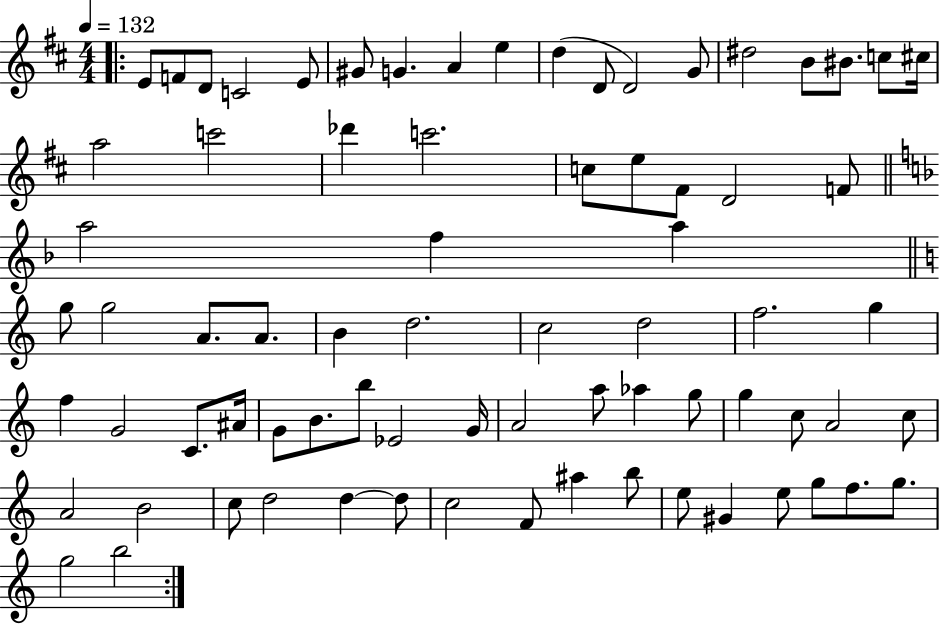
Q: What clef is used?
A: treble